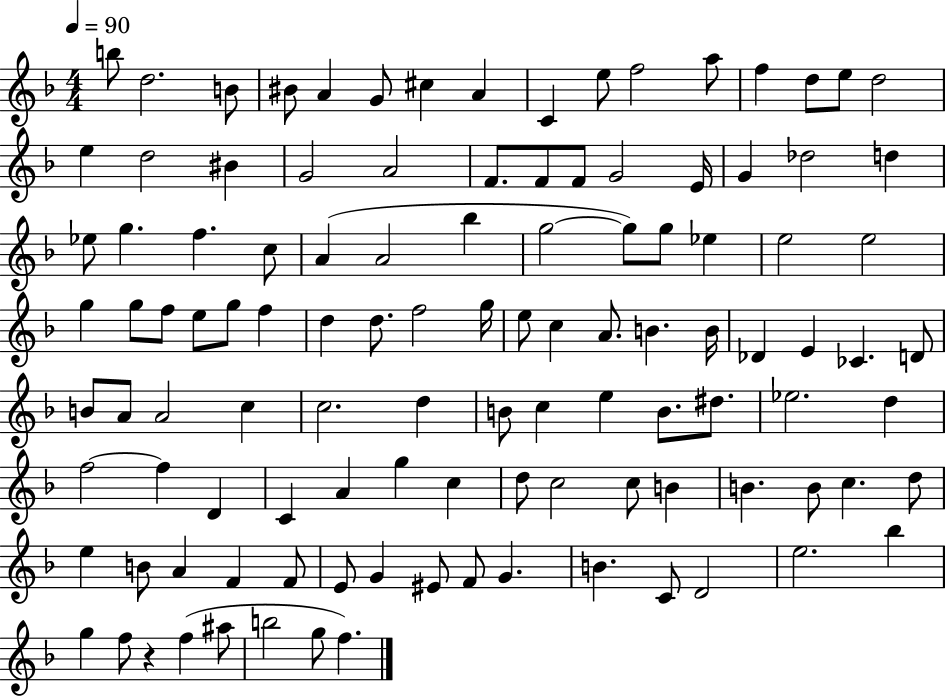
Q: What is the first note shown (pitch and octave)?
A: B5